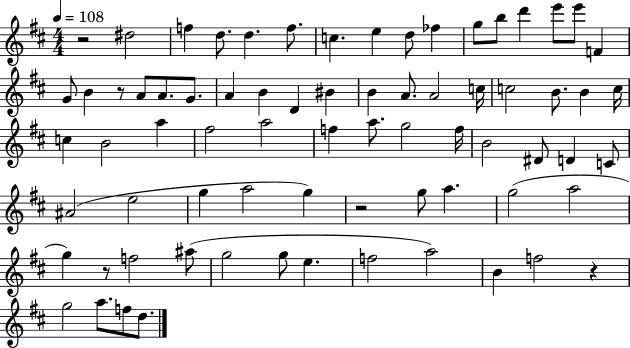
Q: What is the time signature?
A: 4/4